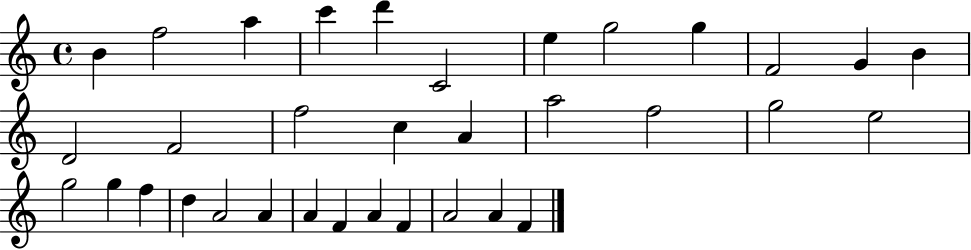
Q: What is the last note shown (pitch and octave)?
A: F4